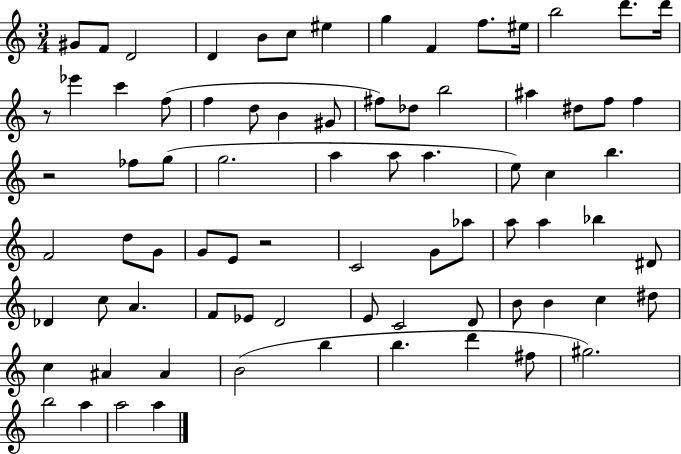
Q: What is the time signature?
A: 3/4